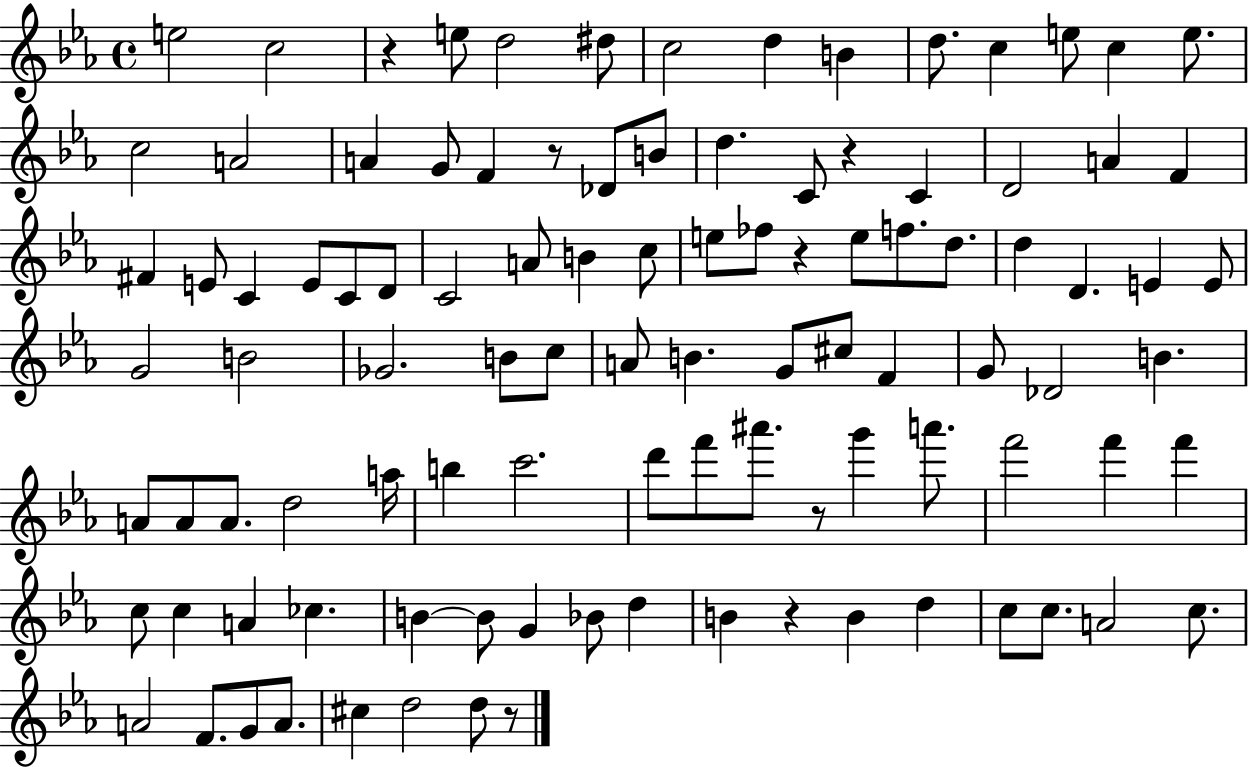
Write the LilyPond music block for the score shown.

{
  \clef treble
  \time 4/4
  \defaultTimeSignature
  \key ees \major
  e''2 c''2 | r4 e''8 d''2 dis''8 | c''2 d''4 b'4 | d''8. c''4 e''8 c''4 e''8. | \break c''2 a'2 | a'4 g'8 f'4 r8 des'8 b'8 | d''4. c'8 r4 c'4 | d'2 a'4 f'4 | \break fis'4 e'8 c'4 e'8 c'8 d'8 | c'2 a'8 b'4 c''8 | e''8 fes''8 r4 e''8 f''8. d''8. | d''4 d'4. e'4 e'8 | \break g'2 b'2 | ges'2. b'8 c''8 | a'8 b'4. g'8 cis''8 f'4 | g'8 des'2 b'4. | \break a'8 a'8 a'8. d''2 a''16 | b''4 c'''2. | d'''8 f'''8 ais'''8. r8 g'''4 a'''8. | f'''2 f'''4 f'''4 | \break c''8 c''4 a'4 ces''4. | b'4~ b'8 g'4 bes'8 d''4 | b'4 r4 b'4 d''4 | c''8 c''8. a'2 c''8. | \break a'2 f'8. g'8 a'8. | cis''4 d''2 d''8 r8 | \bar "|."
}